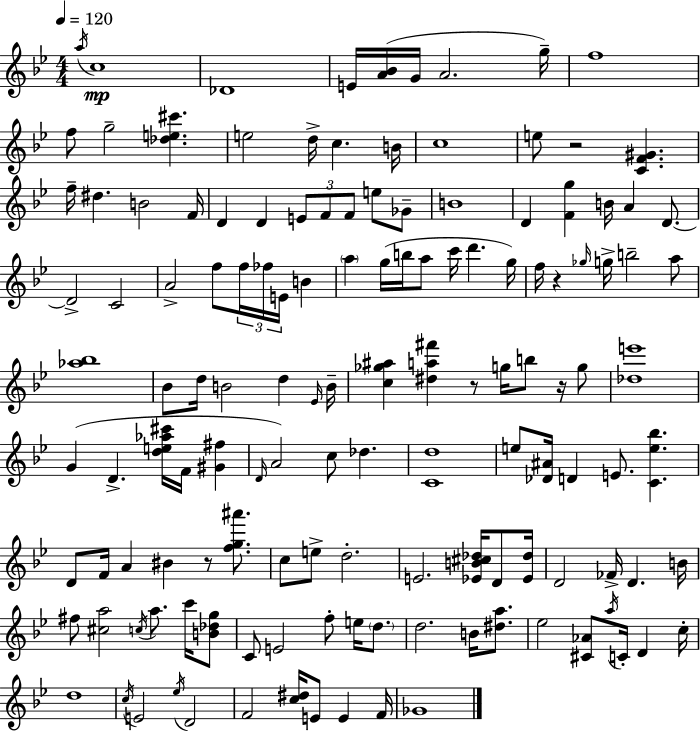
{A5/s} C5/w Db4/w E4/s [A4,Bb4]/s G4/s A4/h. G5/s F5/w F5/e G5/h [Db5,E5,C#6]/q. E5/h D5/s C5/q. B4/s C5/w E5/e R/h [C4,F4,G#4]/q. F5/s D#5/q. B4/h F4/s D4/q D4/q 3(E4/e F4/e F4/e) E5/e Gb4/e B4/w D4/q [F4,G5]/q B4/s A4/q D4/e. D4/h C4/h A4/h F5/e 3(F5/s Fb5/s E4/s) B4/q A5/q G5/s B5/s A5/e C6/s D6/q. G5/s F5/s R/q {Gb5/s} G5/s B5/h A5/e [Ab5,Bb5]/w Bb4/e D5/s B4/h D5/q {Eb4/s} B4/s [C5,Gb5,A#5]/q [D#5,A5,F#6]/q R/e G5/s B5/e R/s G5/e [Db5,E6]/w G4/q D4/q. [D5,E5,Ab5,C#6]/s F4/s [G#4,F#5]/q {D4/s} A4/h C5/e Db5/q. [C4,D5]/w E5/e [Db4,A#4]/s D4/q E4/e. [C4,E5,Bb5]/q. D4/e F4/s A4/q B#4/q R/e [F5,G5,A#6]/e. C5/e E5/e D5/h. E4/h. [Eb4,B4,C#5,Db5]/s D4/e [Eb4,Db5]/s D4/h Fb4/s D4/q. B4/s F#5/e [C#5,A5]/h {C5/s} A5/e. C6/s [B4,Db5,G5]/e C4/e E4/h F5/e E5/s D5/e. D5/h. B4/s [D#5,A5]/e. Eb5/h [C#4,Ab4]/e {A5/s} C4/s D4/q C5/s D5/w {C5/s} E4/h {Eb5/s} D4/h F4/h [C5,D#5]/s E4/e E4/q F4/s Gb4/w